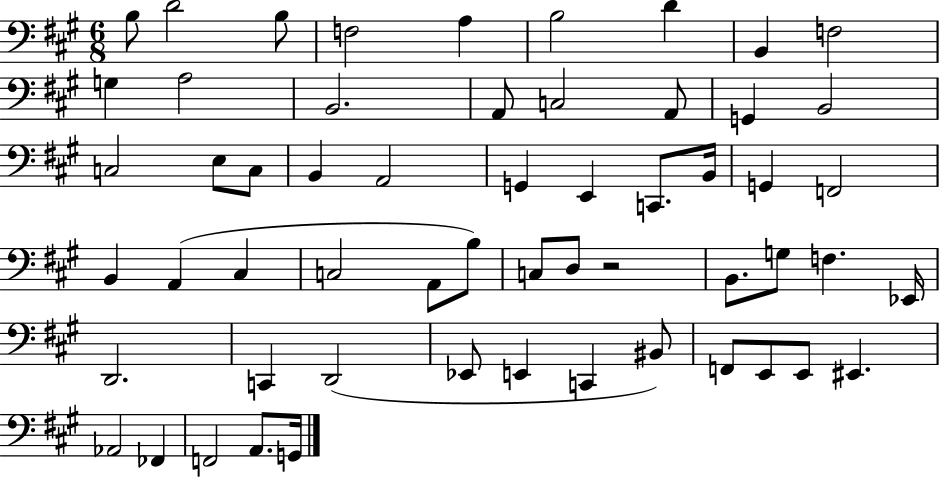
{
  \clef bass
  \numericTimeSignature
  \time 6/8
  \key a \major
  b8 d'2 b8 | f2 a4 | b2 d'4 | b,4 f2 | \break g4 a2 | b,2. | a,8 c2 a,8 | g,4 b,2 | \break c2 e8 c8 | b,4 a,2 | g,4 e,4 c,8. b,16 | g,4 f,2 | \break b,4 a,4( cis4 | c2 a,8 b8) | c8 d8 r2 | b,8. g8 f4. ees,16 | \break d,2. | c,4 d,2( | ees,8 e,4 c,4 bis,8) | f,8 e,8 e,8 eis,4. | \break aes,2 fes,4 | f,2 a,8. g,16 | \bar "|."
}